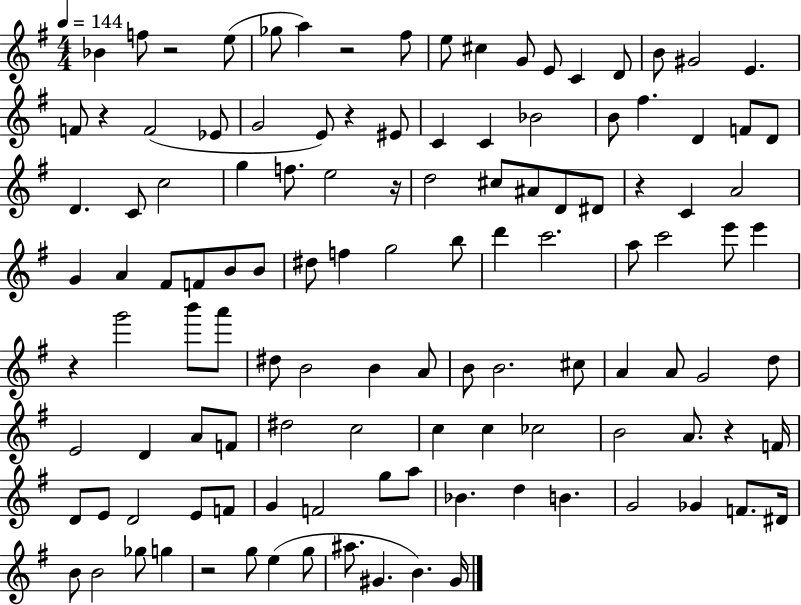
Bb4/q F5/e R/h E5/e Gb5/e A5/q R/h F#5/e E5/e C#5/q G4/e E4/e C4/q D4/e B4/e G#4/h E4/q. F4/e R/q F4/h Eb4/e G4/h E4/e R/q E#4/e C4/q C4/q Bb4/h B4/e F#5/q. D4/q F4/e D4/e D4/q. C4/e C5/h G5/q F5/e. E5/h R/s D5/h C#5/e A#4/e D4/e D#4/e R/q C4/q A4/h G4/q A4/q F#4/e F4/e B4/e B4/e D#5/e F5/q G5/h B5/e D6/q C6/h. A5/e C6/h E6/e E6/q R/q G6/h B6/e A6/e D#5/e B4/h B4/q A4/e B4/e B4/h. C#5/e A4/q A4/e G4/h D5/e E4/h D4/q A4/e F4/e D#5/h C5/h C5/q C5/q Cb5/h B4/h A4/e. R/q F4/s D4/e E4/e D4/h E4/e F4/e G4/q F4/h G5/e A5/e Bb4/q. D5/q B4/q. G4/h Gb4/q F4/e. D#4/s B4/e B4/h Gb5/e G5/q R/h G5/e E5/q G5/e A#5/e. G#4/q. B4/q. G#4/s